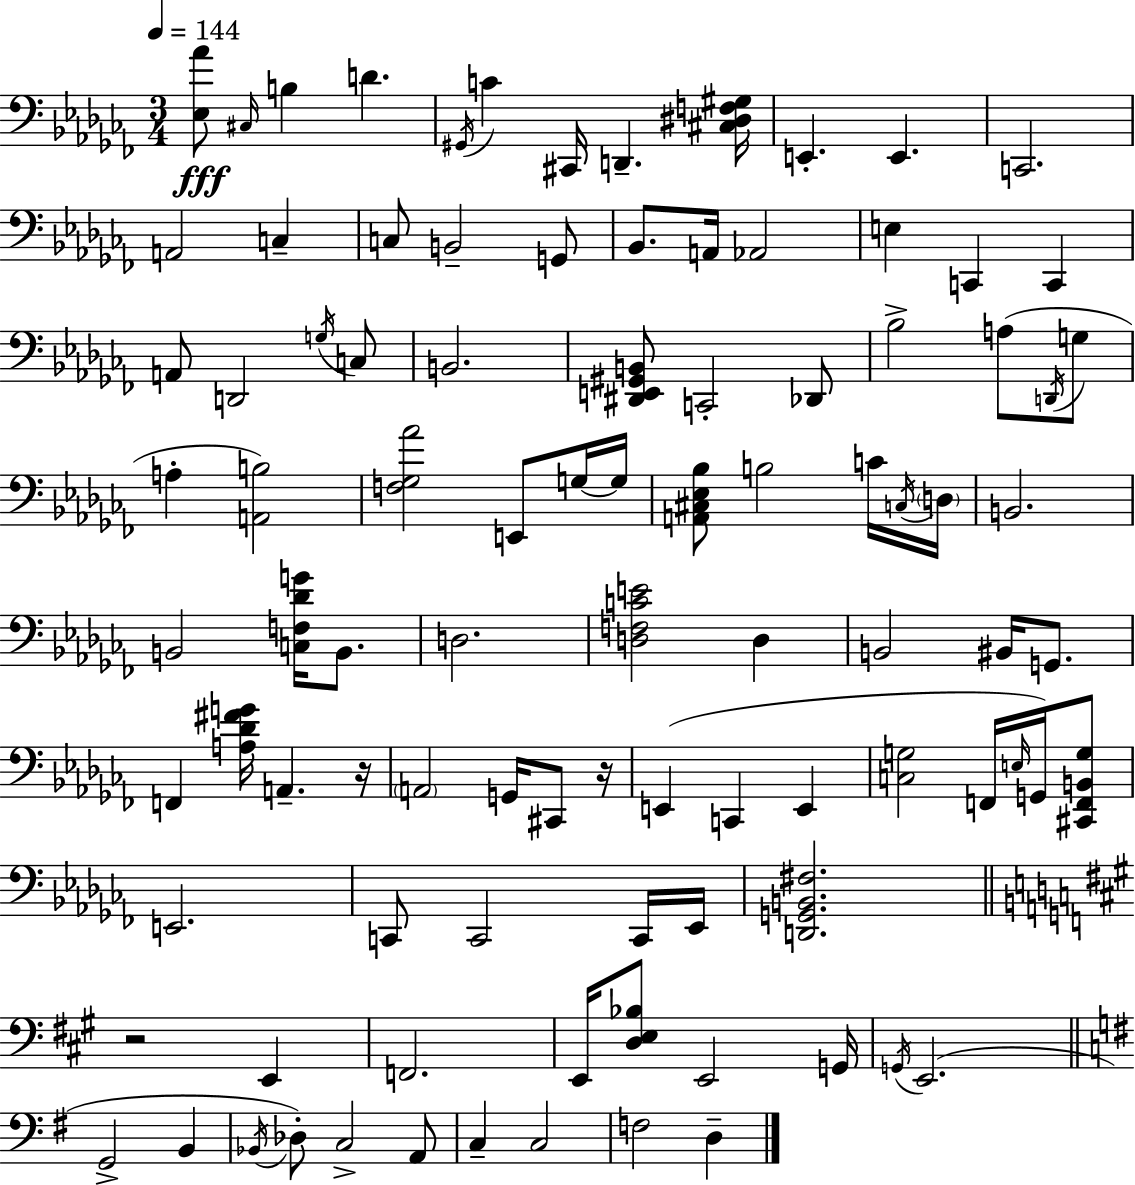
[Eb3,Ab4]/e {C#3/s} B3/q D4/q. {G#2/s} C4/q C#2/s D2/q. [C#3,D#3,F3,G#3]/s E2/q. E2/q. C2/h. A2/h C3/q C3/e B2/h G2/e Bb2/e. A2/s Ab2/h E3/q C2/q C2/q A2/e D2/h {G3/s} C3/e B2/h. [D#2,E2,G#2,B2]/e C2/h Db2/e Bb3/h A3/e {D2/s} G3/e A3/q [A2,B3]/h [F3,Gb3,Ab4]/h E2/e G3/s G3/s [A2,C#3,Eb3,Bb3]/e B3/h C4/s {C3/s} D3/s B2/h. B2/h [C3,F3,Db4,G4]/s B2/e. D3/h. [D3,F3,C4,E4]/h D3/q B2/h B#2/s G2/e. F2/q [A3,Db4,F#4,G4]/s A2/q. R/s A2/h G2/s C#2/e R/s E2/q C2/q E2/q [C3,G3]/h F2/s {E3/s} G2/s [C#2,F2,B2,G3]/e E2/h. C2/e C2/h C2/s Eb2/s [D2,G2,B2,F#3]/h. R/h E2/q F2/h. E2/s [D3,E3,Bb3]/e E2/h G2/s {G2/s} E2/h. G2/h B2/q {Bb2/s} Db3/e C3/h A2/e C3/q C3/h F3/h D3/q